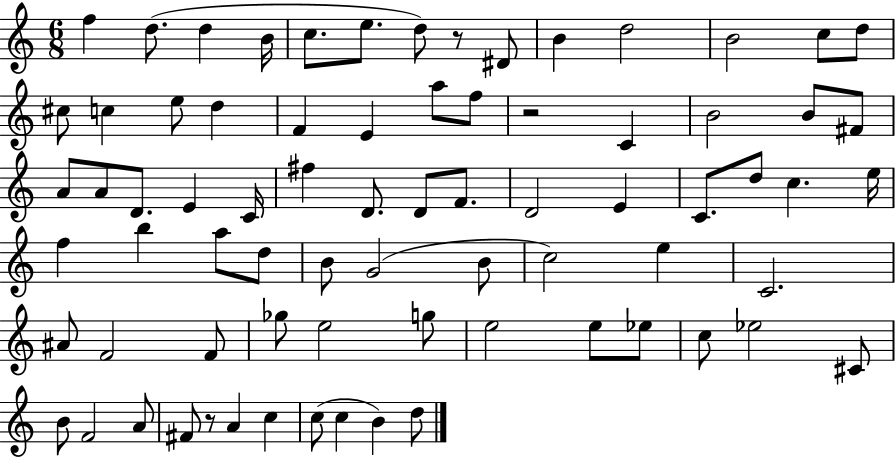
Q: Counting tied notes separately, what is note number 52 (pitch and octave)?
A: F4